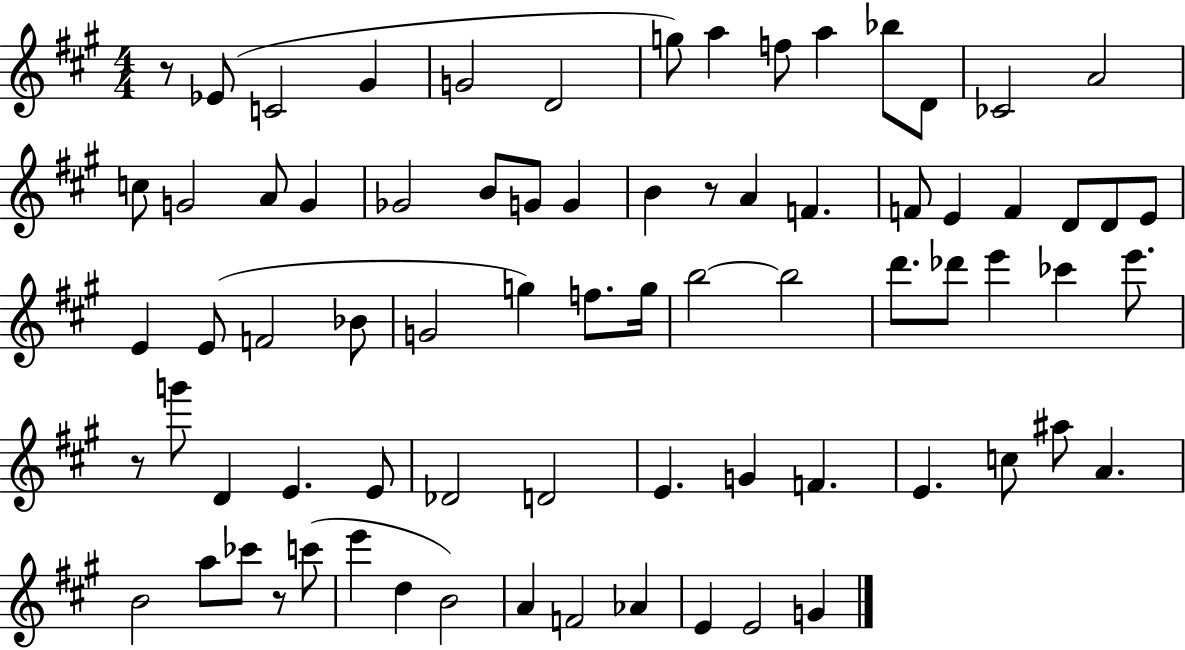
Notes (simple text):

R/e Eb4/e C4/h G#4/q G4/h D4/h G5/e A5/q F5/e A5/q Bb5/e D4/e Cb4/h A4/h C5/e G4/h A4/e G4/q Gb4/h B4/e G4/e G4/q B4/q R/e A4/q F4/q. F4/e E4/q F4/q D4/e D4/e E4/e E4/q E4/e F4/h Bb4/e G4/h G5/q F5/e. G5/s B5/h B5/h D6/e. Db6/e E6/q Cb6/q E6/e. R/e G6/e D4/q E4/q. E4/e Db4/h D4/h E4/q. G4/q F4/q. E4/q. C5/e A#5/e A4/q. B4/h A5/e Cb6/e R/e C6/e E6/q D5/q B4/h A4/q F4/h Ab4/q E4/q E4/h G4/q